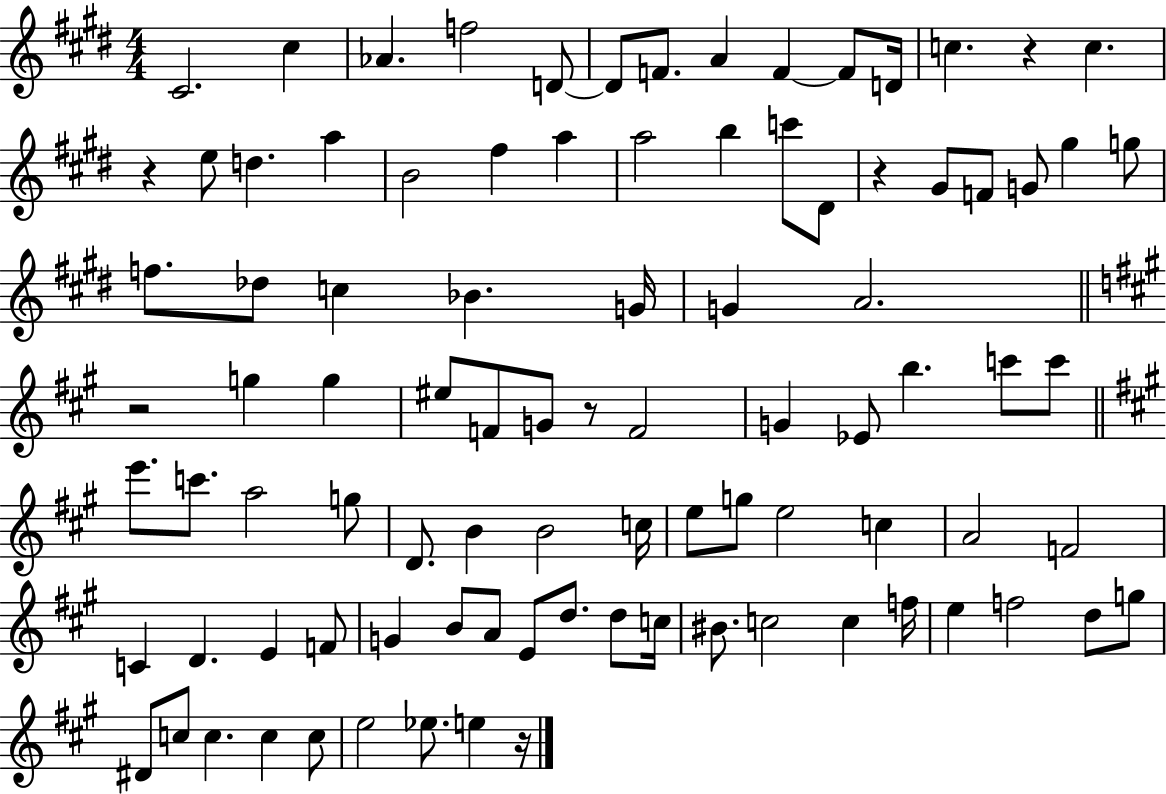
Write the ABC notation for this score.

X:1
T:
M:4/4
L:1/8
K:E
C6 c2 | _A3 =f4 =D- | =D =F3/2 A2 =F2- =F =D/2 | =c3 z2 =c3 |
z2 e =d3 a2 | B4 f2 a2 | a4 b2 =c' D | z2 G =F =G ^g2 =g |
=f3/2 _d =c2 _B3 =G/2 | =G2 A6 ||
K:A
z4 =g2 =g2 | ^e =F =G z =F4 | =G2 _E b3 =c' =c' ||
K:A
e'3/2 =c'3/2 a4 =g | D3/2 B2 B4 =c/2 | e =g e4 =c2 | A4 =F4 |
=C2 D3 E2 =F | =G2 B A E d3/2 d =c/2 | ^B3/2 =c4 =c2 =f/2 | e2 =f4 d =g |
^D =c =c3 =c2 =c | e4 _e3/2 =e2 z/2 |]